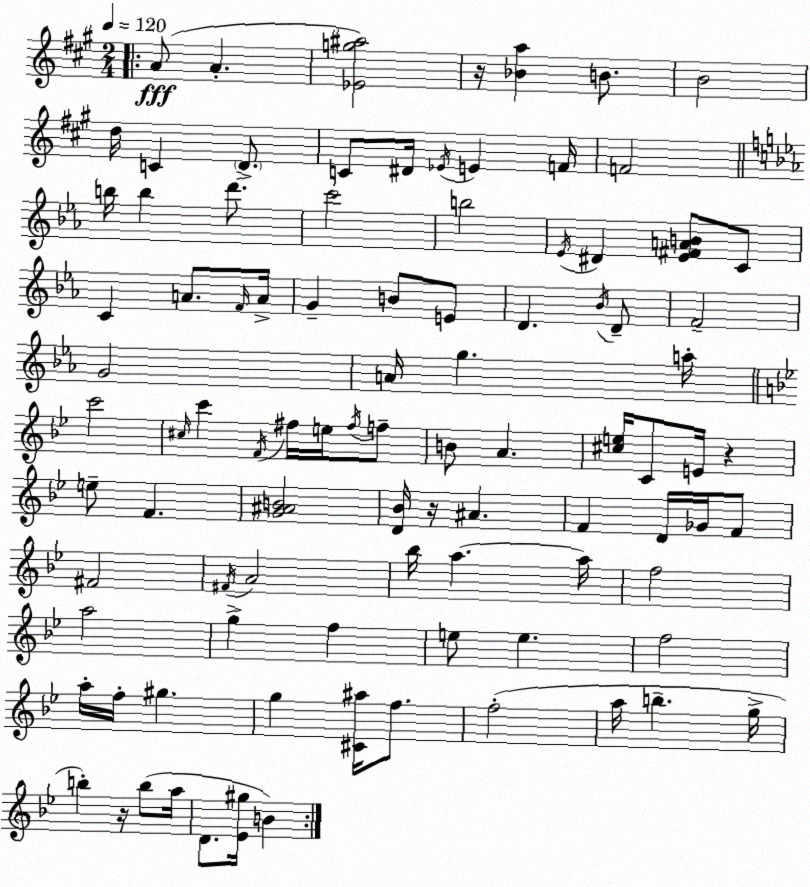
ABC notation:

X:1
T:
M:2/4
L:1/8
Q:1/4=120
K:A
|: (!fff!A .A3 | [_E=g^a]4) | z/2 [_Ba]2 =B3/2 | B4 |
d/2 =C2 !accent!D3/2 | =C ^D/2 {/_E/2} =E2 =F/2 | =F4 ||
K:Cm
=b/2 =b2 d'3/2 | c'4 | =b4 | {/E/2} ^D2 [E^F=A=B] C |
C2 =A3/2 {F/2} !accent!=A/2 | !tenuto!G2 =B =E | D3 {/B/2} !tenuto!D | !tenuto!F4 |
G4 | =A/2 g3 .=a/2 ||
K:Gm
c'4 | {^c/2} =c'2 {/F/2} ^f/2 =e/2 {/^f/2} !tenuto!=f | =B A3 | [^c=e]/2 =C =E/2 z2 |
!tenuto!=e F3 | [G^A=B]4 | [DB]/2 z/2 ^A3 | F2 D/2 _G/2 F |
^F4 | {/^F/2} A4 | b/2 a3- a/2 | f4 |
a4 | !accent!g2 f2 | =e =e3 | f4 |
.a/2 .f/2 ^g3 | g2 [^C^a]/2 f3/2 | (.f4 | a/2 !tenuto!=b3 !accent!g/2 |
.=b2) z/2 (=b a/2 | D3/2 [E^g]/2 =B2) :|